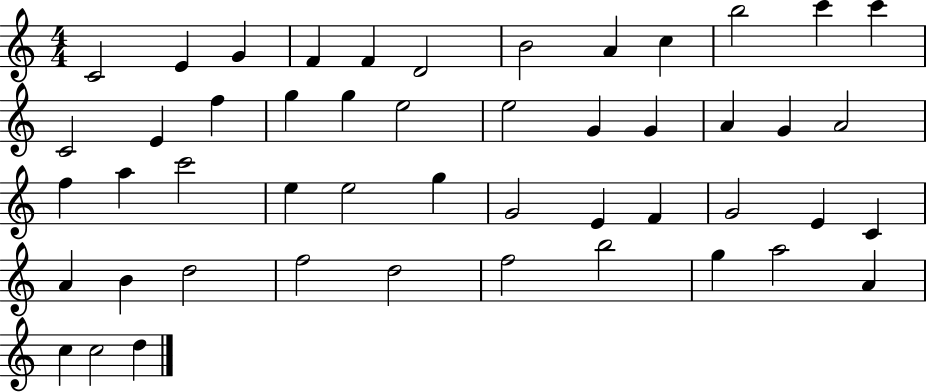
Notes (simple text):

C4/h E4/q G4/q F4/q F4/q D4/h B4/h A4/q C5/q B5/h C6/q C6/q C4/h E4/q F5/q G5/q G5/q E5/h E5/h G4/q G4/q A4/q G4/q A4/h F5/q A5/q C6/h E5/q E5/h G5/q G4/h E4/q F4/q G4/h E4/q C4/q A4/q B4/q D5/h F5/h D5/h F5/h B5/h G5/q A5/h A4/q C5/q C5/h D5/q